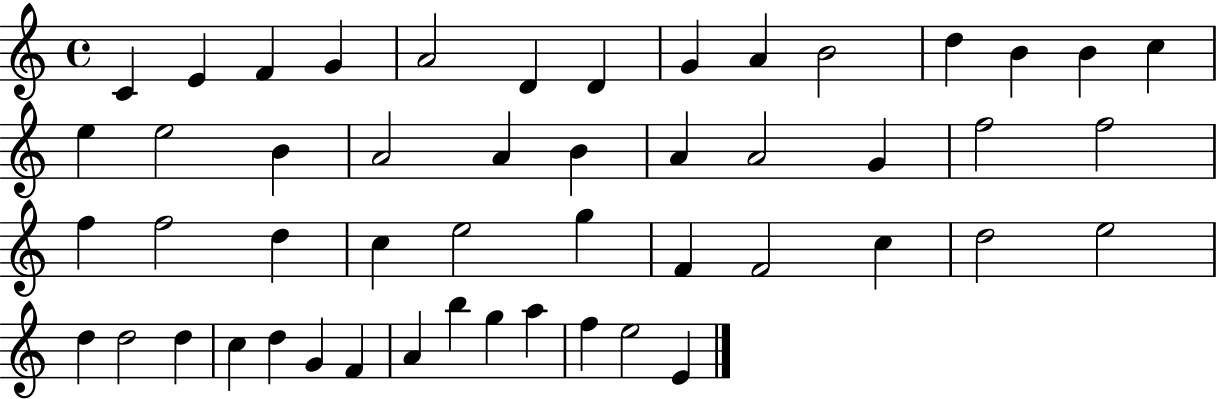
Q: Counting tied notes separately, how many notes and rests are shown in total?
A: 50